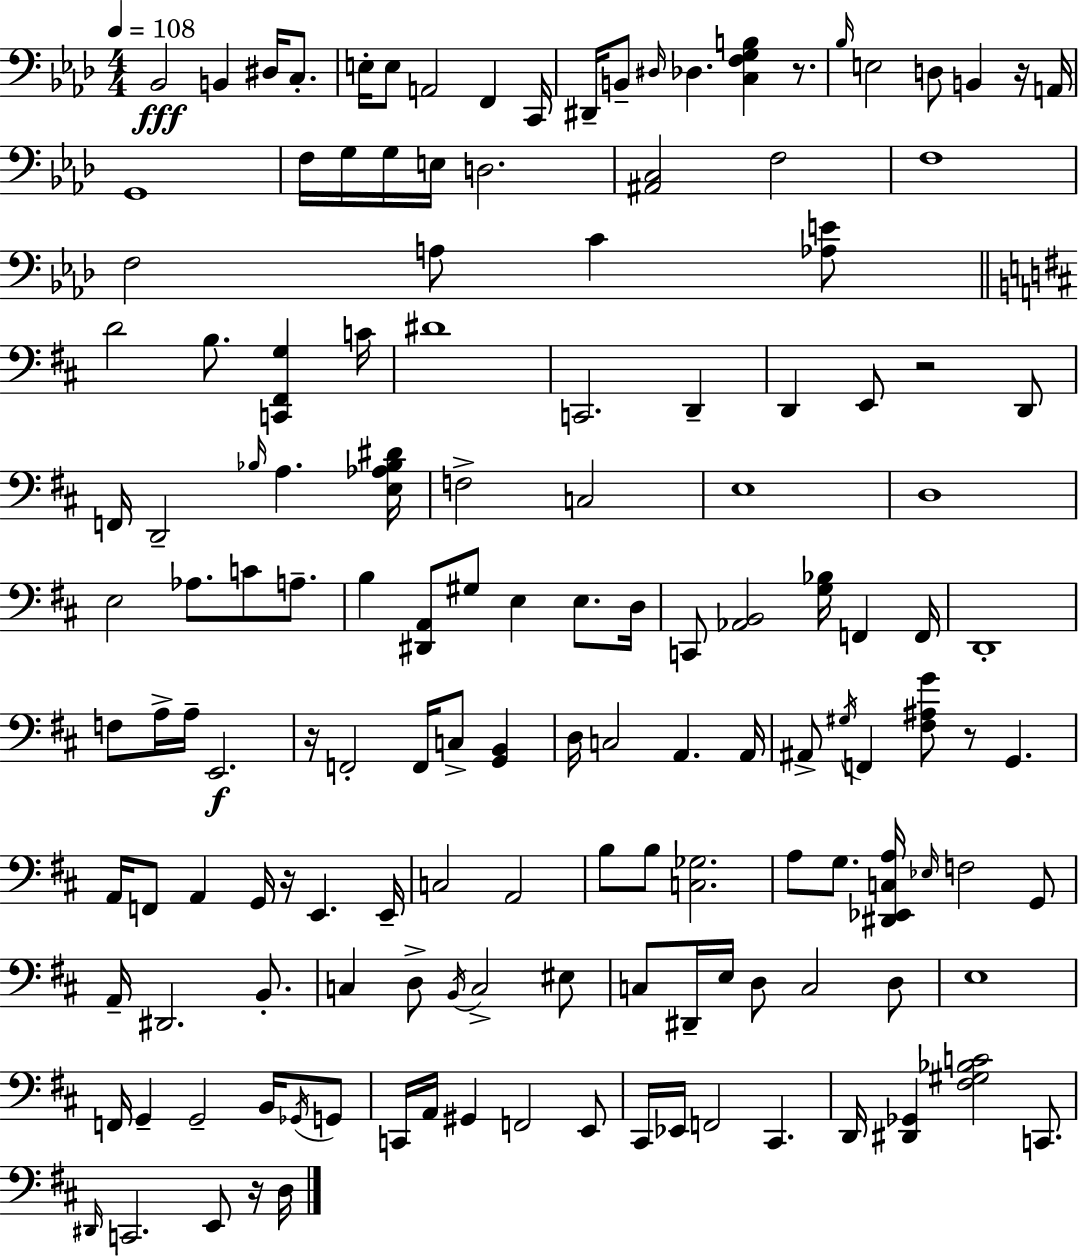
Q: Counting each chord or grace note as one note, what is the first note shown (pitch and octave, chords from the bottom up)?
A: Bb2